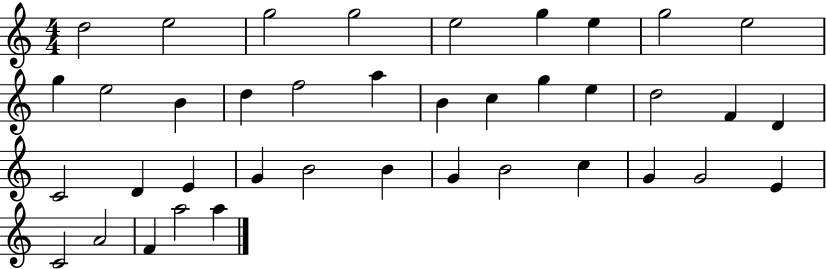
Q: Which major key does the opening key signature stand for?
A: C major